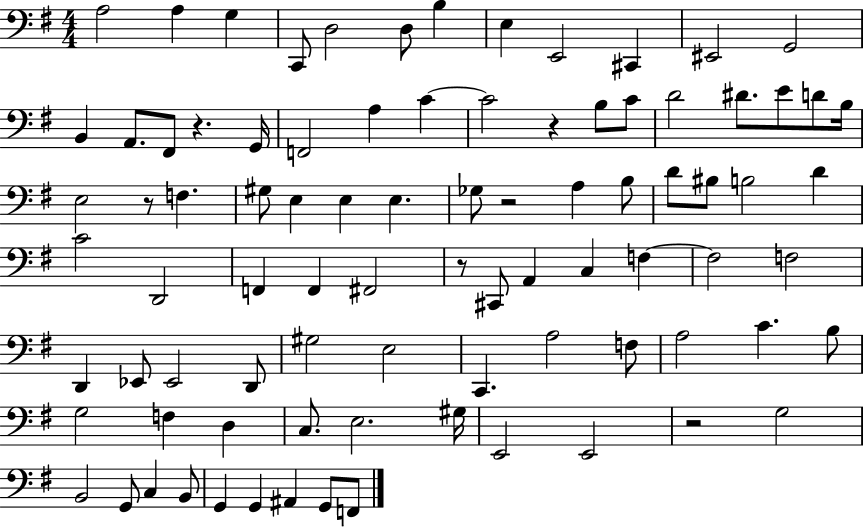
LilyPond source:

{
  \clef bass
  \numericTimeSignature
  \time 4/4
  \key g \major
  a2 a4 g4 | c,8 d2 d8 b4 | e4 e,2 cis,4 | eis,2 g,2 | \break b,4 a,8. fis,8 r4. g,16 | f,2 a4 c'4~ | c'2 r4 b8 c'8 | d'2 dis'8. e'8 d'8 b16 | \break e2 r8 f4. | gis8 e4 e4 e4. | ges8 r2 a4 b8 | d'8 bis8 b2 d'4 | \break c'2 d,2 | f,4 f,4 fis,2 | r8 cis,8 a,4 c4 f4~ | f2 f2 | \break d,4 ees,8 ees,2 d,8 | gis2 e2 | c,4. a2 f8 | a2 c'4. b8 | \break g2 f4 d4 | c8. e2. gis16 | e,2 e,2 | r2 g2 | \break b,2 g,8 c4 b,8 | g,4 g,4 ais,4 g,8 f,8 | \bar "|."
}